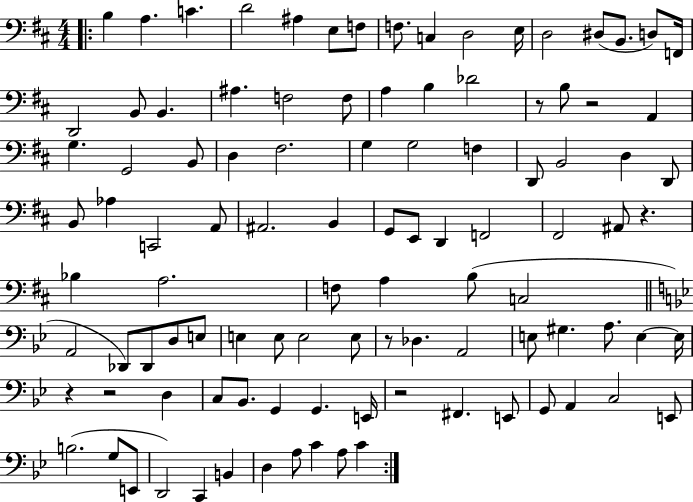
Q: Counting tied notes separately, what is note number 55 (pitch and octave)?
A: A3